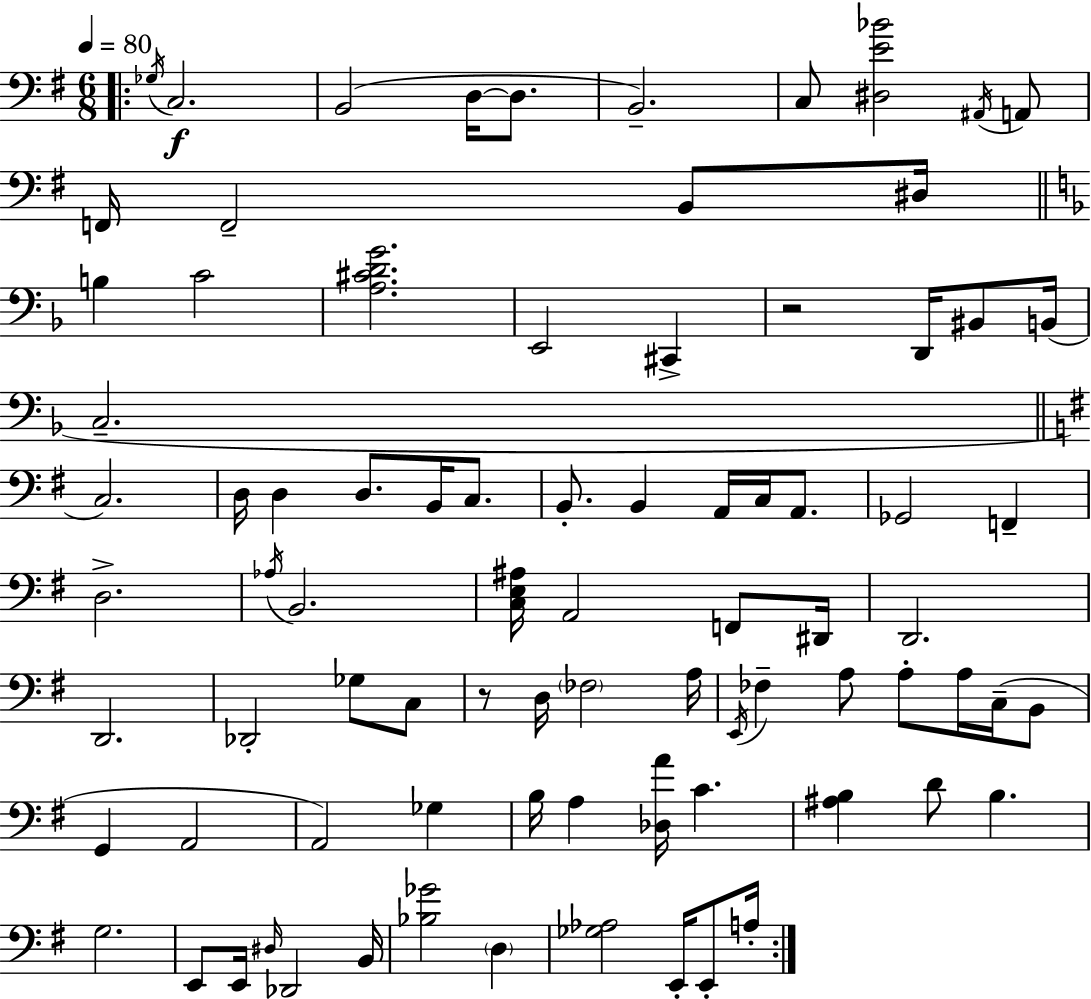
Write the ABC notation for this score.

X:1
T:
M:6/8
L:1/8
Q:1/4=80
K:G clef=bass
|: {/_G,/2} !f!C,6 | (B,,4 D,/2- D,3/2 | !tenuto!B,,6) | C, [^D,E_B]4 {/^A,,/2} =A,, |
=F,,/2 !tenuto!=F,,4 B,, ^D,/2 ||
K:Dm clef=bass
=B,2 C4 | [A,^CDG]6 | E,,4 !accent!^C,,2 | z4 D,,/2 ^B,, (=B,,/2 |
!tenuto!C,6 ||
K:Em clef=bass
C,6) | D,/2 D,2 D,3/2 B,,/2 C,3/2 | .B,,3/2 B,,2 A,,/2 C,/2 A,,3/2 | _G,,4 !tenuto!=F,,2 |
!accent!D,6 | {/_A,/2} B,,6 | [C,E,^A,]/2 =A,,4 =F,, ^D,,/2 | D,,6 |
D,,6 | ._D,,4 _G, C, | z D,/2 _F,4 A,/2 | {/E,,/2} !tenuto!_F,2 A, .A, A,/2 (!tenuto!C,/2 B,, |
G,,2 A,,4 | A,,4) _G,2 | B,/2 A,2 [_D,A]/2 C3 | [^A,B,]2 D B,3 |
G,6 | E,, E,,/2 {^D,/2} _D,,4 B,,/2 | [_B,_G]4 D,2 | [_G,_A,]4 .E,,/2 .E,, .=A,/2 :|